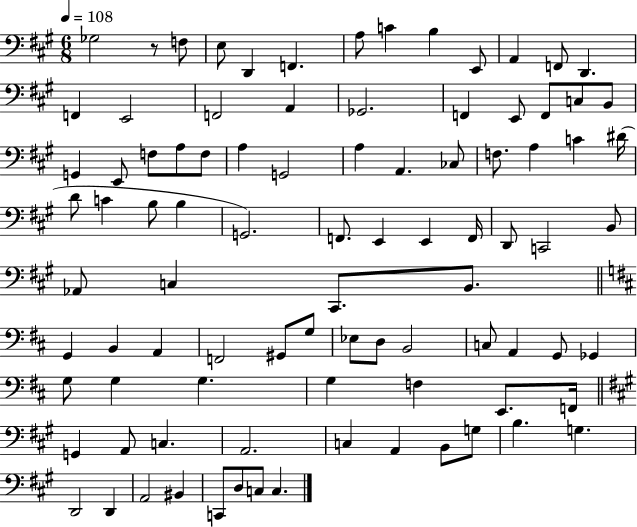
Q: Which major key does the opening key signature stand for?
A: A major